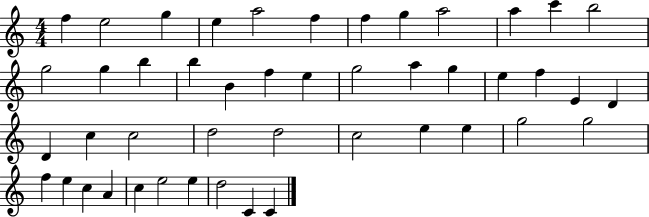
F5/q E5/h G5/q E5/q A5/h F5/q F5/q G5/q A5/h A5/q C6/q B5/h G5/h G5/q B5/q B5/q B4/q F5/q E5/q G5/h A5/q G5/q E5/q F5/q E4/q D4/q D4/q C5/q C5/h D5/h D5/h C5/h E5/q E5/q G5/h G5/h F5/q E5/q C5/q A4/q C5/q E5/h E5/q D5/h C4/q C4/q